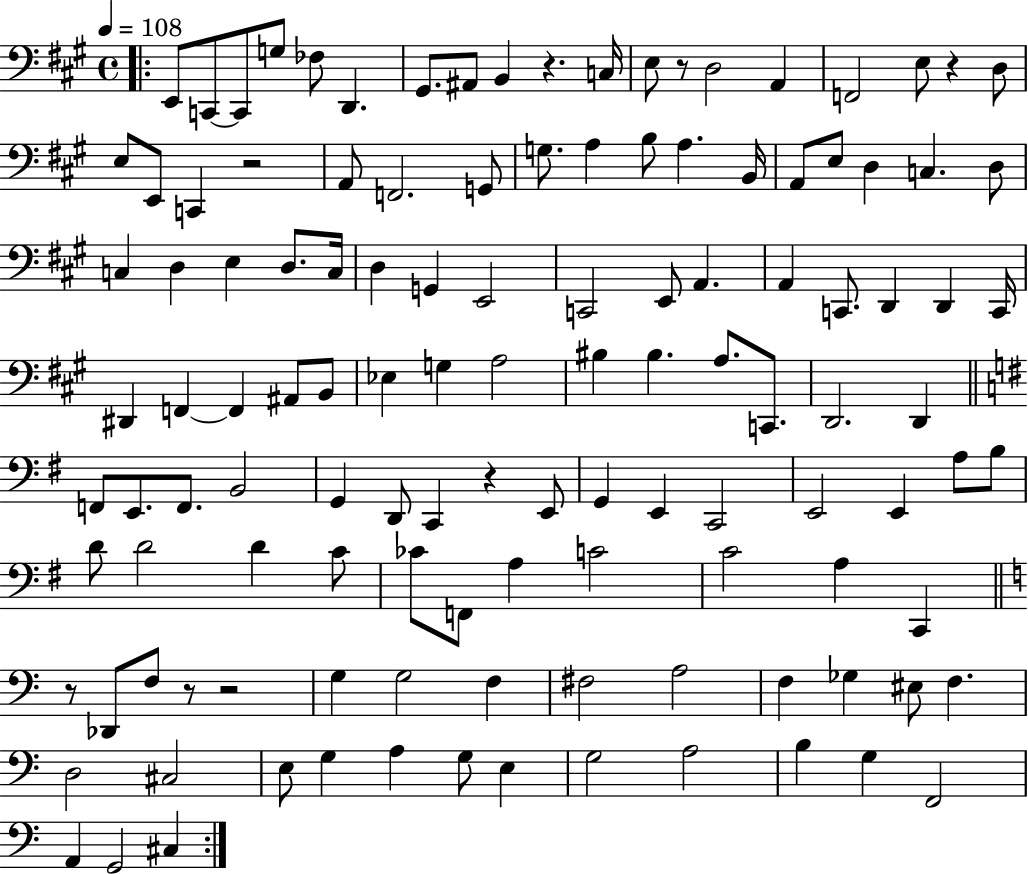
{
  \clef bass
  \time 4/4
  \defaultTimeSignature
  \key a \major
  \tempo 4 = 108
  \repeat volta 2 { \bar ".|:" e,8 c,8~ c,8 g8 fes8 d,4. | gis,8. ais,8 b,4 r4. c16 | e8 r8 d2 a,4 | f,2 e8 r4 d8 | \break e8 e,8 c,4 r2 | a,8 f,2. g,8 | g8. a4 b8 a4. b,16 | a,8 e8 d4 c4. d8 | \break c4 d4 e4 d8. c16 | d4 g,4 e,2 | c,2 e,8 a,4. | a,4 c,8. d,4 d,4 c,16 | \break dis,4 f,4~ f,4 ais,8 b,8 | ees4 g4 a2 | bis4 bis4. a8. c,8. | d,2. d,4 | \break \bar "||" \break \key g \major f,8 e,8. f,8. b,2 | g,4 d,8 c,4 r4 e,8 | g,4 e,4 c,2 | e,2 e,4 a8 b8 | \break d'8 d'2 d'4 c'8 | ces'8 f,8 a4 c'2 | c'2 a4 c,4 | \bar "||" \break \key a \minor r8 des,8 f8 r8 r2 | g4 g2 f4 | fis2 a2 | f4 ges4 eis8 f4. | \break d2 cis2 | e8 g4 a4 g8 e4 | g2 a2 | b4 g4 f,2 | \break a,4 g,2 cis4 | }
}